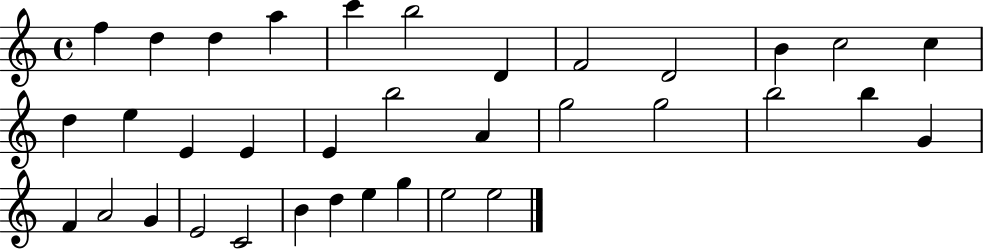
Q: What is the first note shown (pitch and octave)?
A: F5